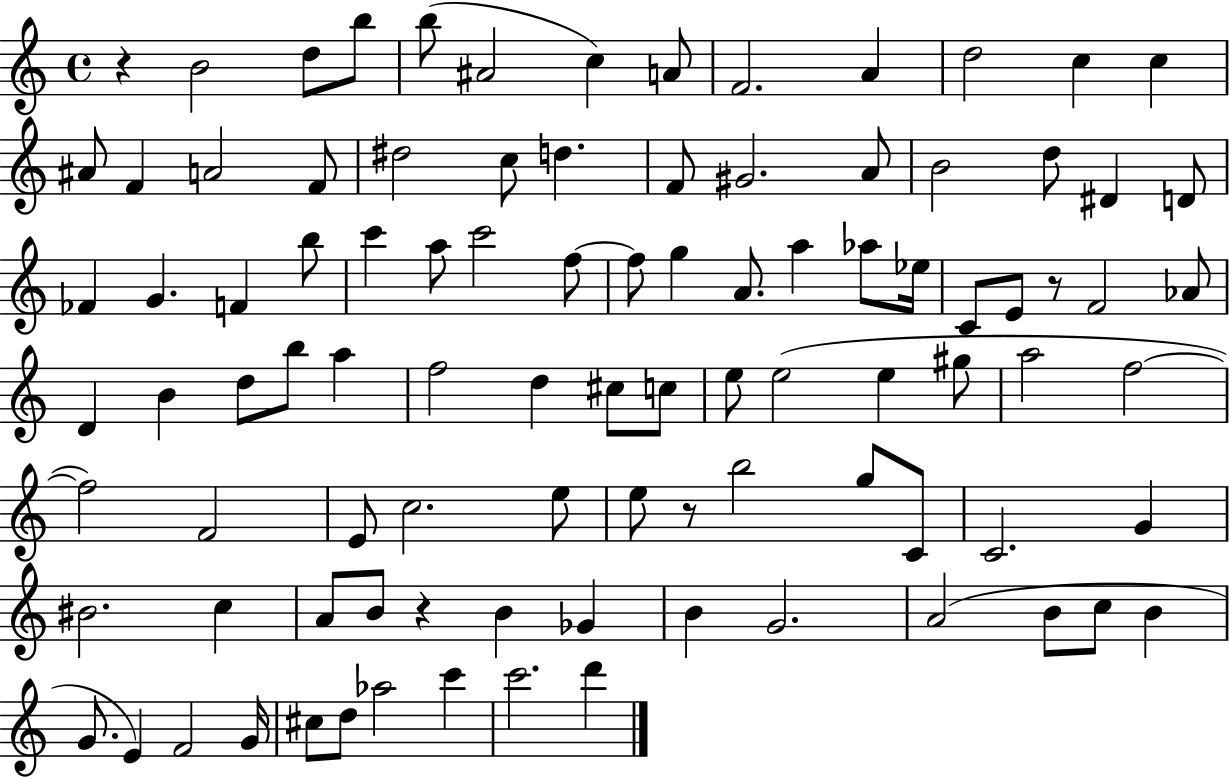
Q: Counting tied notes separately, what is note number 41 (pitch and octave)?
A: C4